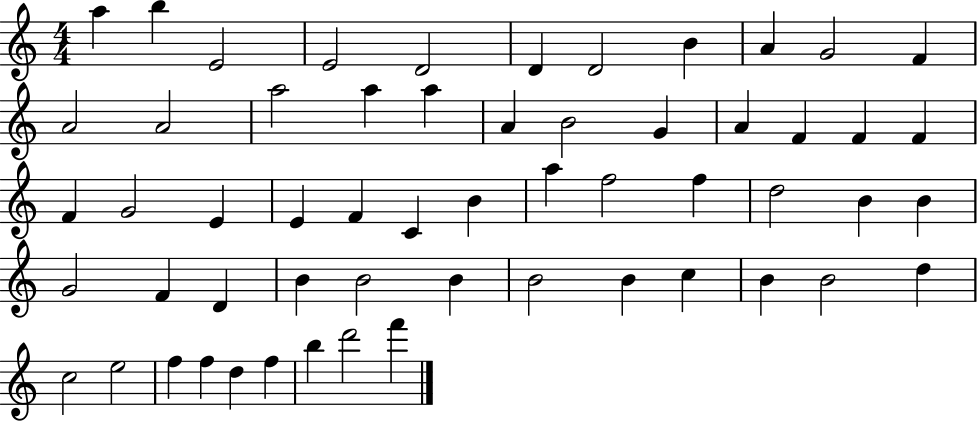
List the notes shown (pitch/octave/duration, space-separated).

A5/q B5/q E4/h E4/h D4/h D4/q D4/h B4/q A4/q G4/h F4/q A4/h A4/h A5/h A5/q A5/q A4/q B4/h G4/q A4/q F4/q F4/q F4/q F4/q G4/h E4/q E4/q F4/q C4/q B4/q A5/q F5/h F5/q D5/h B4/q B4/q G4/h F4/q D4/q B4/q B4/h B4/q B4/h B4/q C5/q B4/q B4/h D5/q C5/h E5/h F5/q F5/q D5/q F5/q B5/q D6/h F6/q